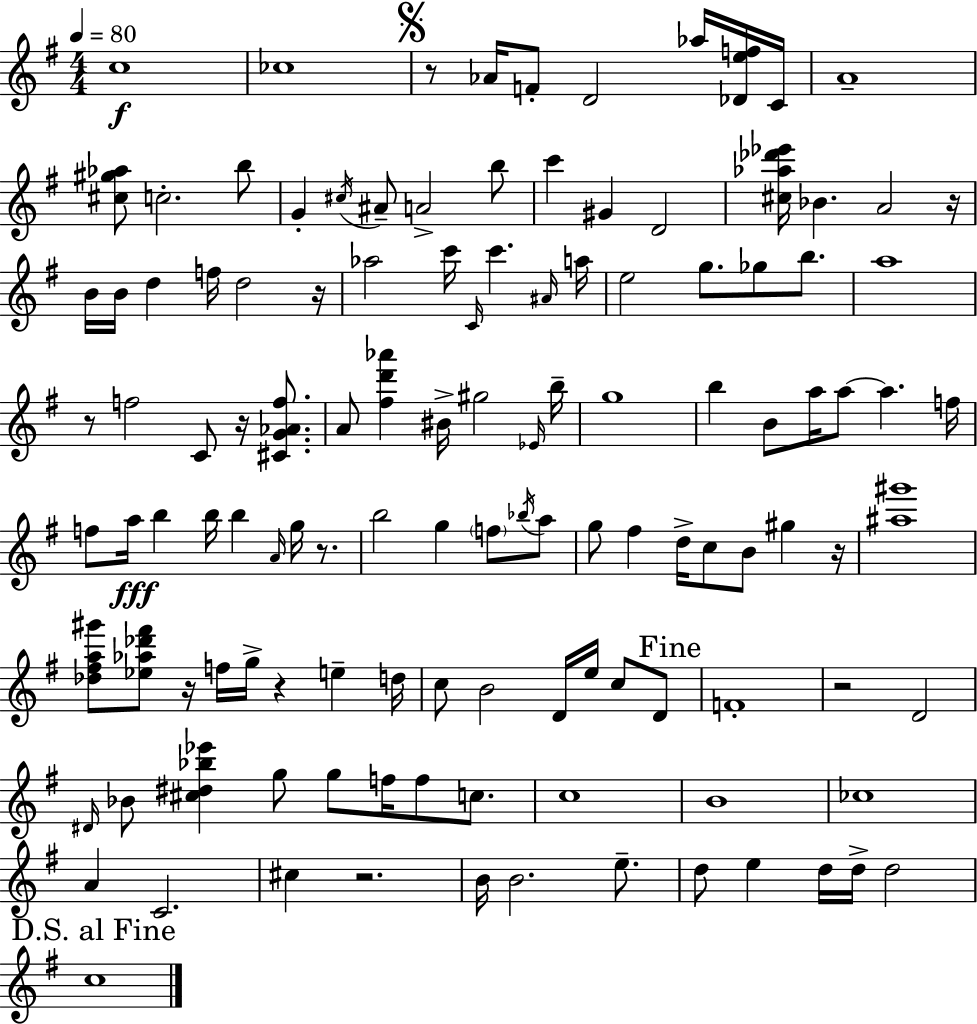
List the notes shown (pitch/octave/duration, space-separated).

C5/w Cb5/w R/e Ab4/s F4/e D4/h Ab5/s [Db4,E5,F5]/s C4/s A4/w [C#5,G#5,Ab5]/e C5/h. B5/e G4/q {C#5/s} A#4/e A4/h B5/e C6/q G#4/q D4/h [C#5,Ab5,Db6,Eb6]/s Bb4/q. A4/h R/s B4/s B4/s D5/q F5/s D5/h R/s Ab5/h C6/s {C4/s} C6/q. {A#4/s} A5/s E5/h G5/e. Gb5/e B5/e. A5/w R/e F5/h C4/e R/s [C#4,G4,Ab4,F5]/e. A4/e [F#5,D6,Ab6]/q B#4/s G#5/h {Eb4/s} B5/s G5/w B5/q B4/e A5/s A5/e A5/q. F5/s F5/e A5/s B5/q B5/s B5/q {A4/s} G5/s R/e. B5/h G5/q F5/e {Bb5/s} A5/e G5/e F#5/q D5/s C5/e B4/e G#5/q R/s [A#5,G#6]/w [Db5,F#5,A5,G#6]/e [Eb5,Ab5,Db6,F#6]/e R/s F5/s G5/s R/q E5/q D5/s C5/e B4/h D4/s E5/s C5/e D4/e F4/w R/h D4/h {D#4/s} Bb4/e [C#5,D#5,Bb5,Eb6]/q G5/e G5/e F5/s F5/e C5/e. C5/w B4/w Cb5/w A4/q C4/h. C#5/q R/h. B4/s B4/h. E5/e. D5/e E5/q D5/s D5/s D5/h C5/w